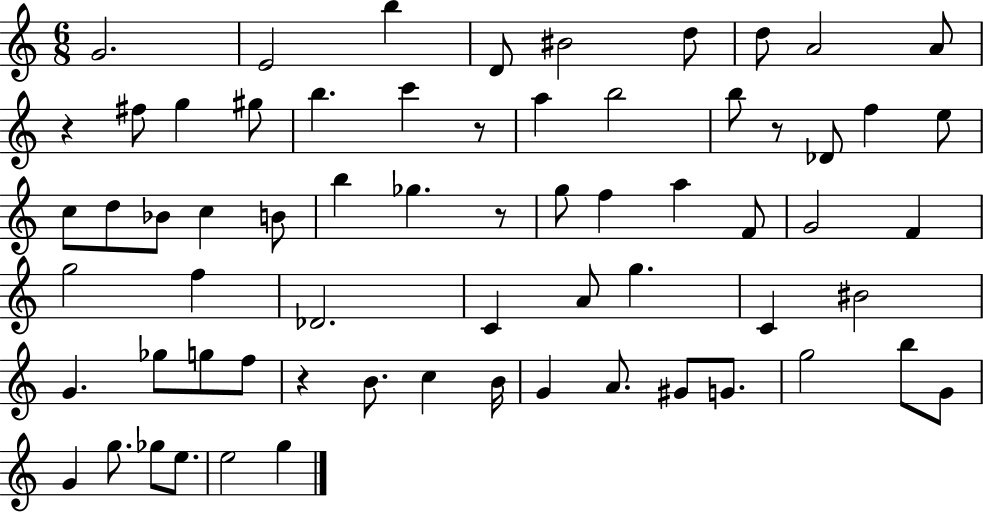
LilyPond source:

{
  \clef treble
  \numericTimeSignature
  \time 6/8
  \key c \major
  g'2. | e'2 b''4 | d'8 bis'2 d''8 | d''8 a'2 a'8 | \break r4 fis''8 g''4 gis''8 | b''4. c'''4 r8 | a''4 b''2 | b''8 r8 des'8 f''4 e''8 | \break c''8 d''8 bes'8 c''4 b'8 | b''4 ges''4. r8 | g''8 f''4 a''4 f'8 | g'2 f'4 | \break g''2 f''4 | des'2. | c'4 a'8 g''4. | c'4 bis'2 | \break g'4. ges''8 g''8 f''8 | r4 b'8. c''4 b'16 | g'4 a'8. gis'8 g'8. | g''2 b''8 g'8 | \break g'4 g''8. ges''8 e''8. | e''2 g''4 | \bar "|."
}